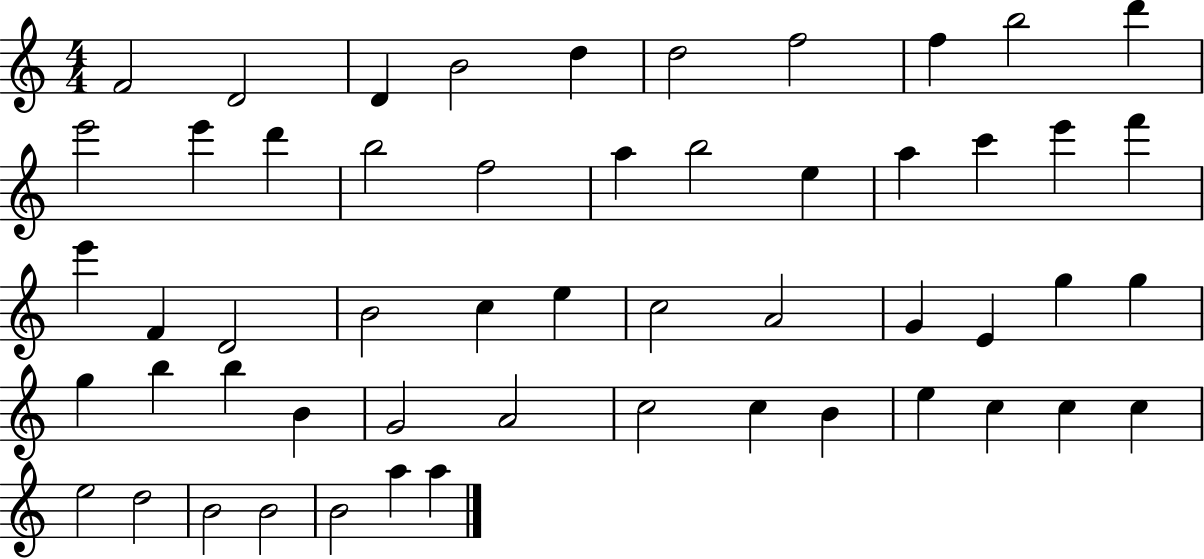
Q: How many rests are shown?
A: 0